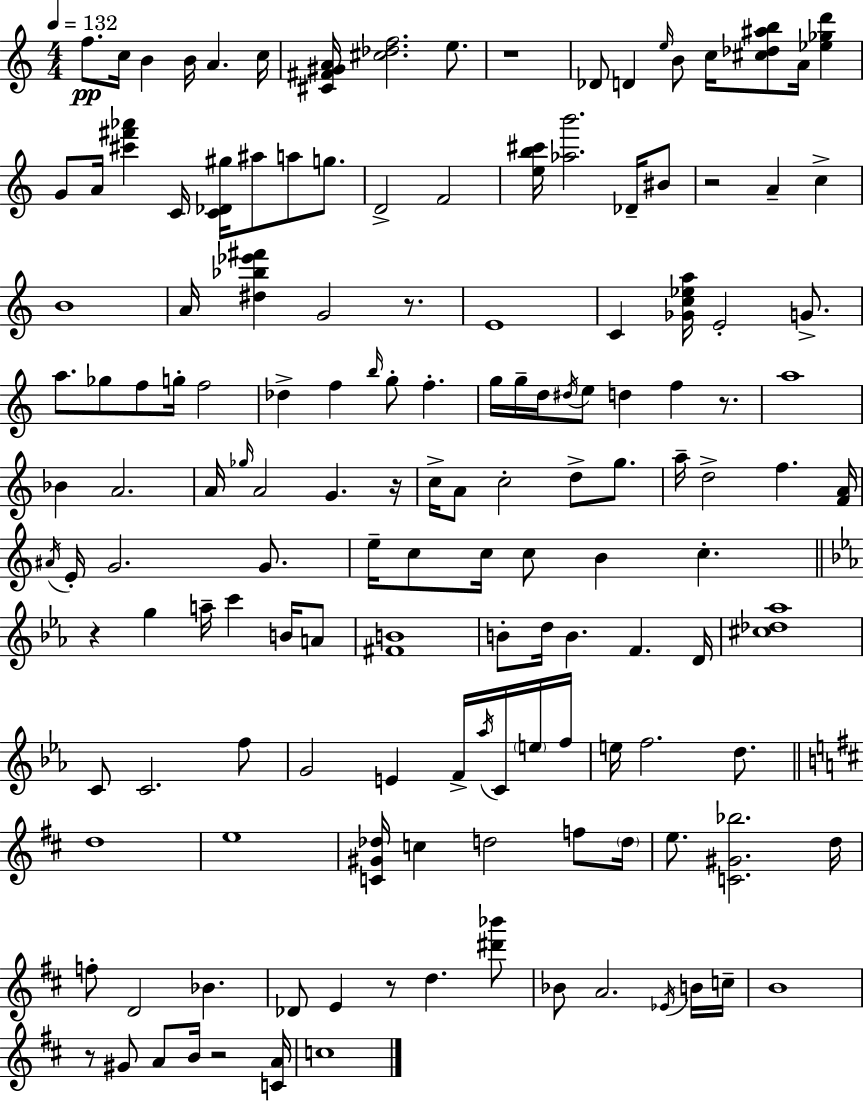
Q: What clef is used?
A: treble